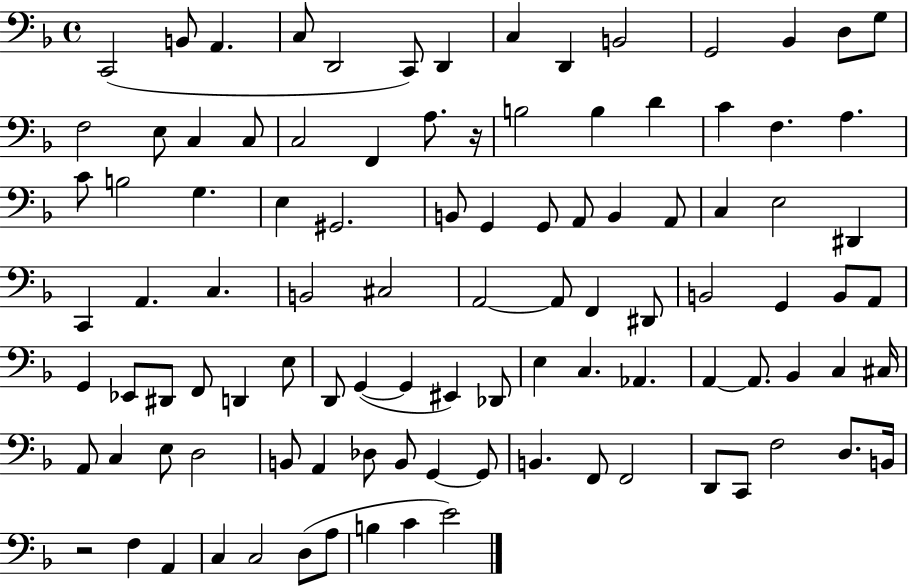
{
  \clef bass
  \time 4/4
  \defaultTimeSignature
  \key f \major
  c,2( b,8 a,4. | c8 d,2 c,8) d,4 | c4 d,4 b,2 | g,2 bes,4 d8 g8 | \break f2 e8 c4 c8 | c2 f,4 a8. r16 | b2 b4 d'4 | c'4 f4. a4. | \break c'8 b2 g4. | e4 gis,2. | b,8 g,4 g,8 a,8 b,4 a,8 | c4 e2 dis,4 | \break c,4 a,4. c4. | b,2 cis2 | a,2~ a,8 f,4 dis,8 | b,2 g,4 b,8 a,8 | \break g,4 ees,8 dis,8 f,8 d,4 e8 | d,8 g,4~( g,4 eis,4) des,8 | e4 c4. aes,4. | a,4~ a,8. bes,4 c4 cis16 | \break a,8 c4 e8 d2 | b,8 a,4 des8 b,8 g,4~ g,8 | b,4. f,8 f,2 | d,8 c,8 f2 d8. b,16 | \break r2 f4 a,4 | c4 c2 d8( a8 | b4 c'4 e'2) | \bar "|."
}